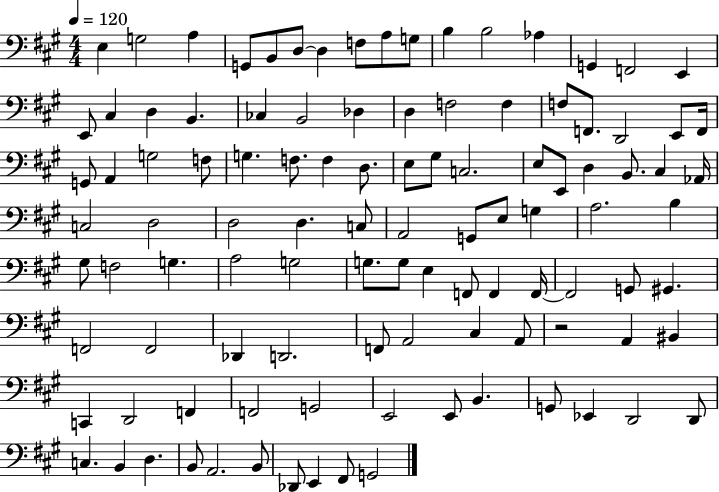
X:1
T:
M:4/4
L:1/8
Q:1/4=120
K:A clef=bass
E,2 =G,4 A,2 | =G,, B,, D,- D,2 =F, A, =G, | B,2 B,4 _A,2 | =G,,2 =F,,4 E,,2 |
E,, C,2 D,2 B,,3 | _C,2 B,,4 _D,2 | D,2 =F,4 =F,2 | =F, =F,,3/2 D,,4 E,, =F,,/2 |
=G,, A,,2 =G,4 =F, | =G,3 =F,3/2 =F,2 D,3/2 | E, G, =C,6 | E, E,, D,2 B,,3/2 C,2 _A,,/2 |
=C,4 D,4 | D,4 D,3 =C, | A,,4 =G,, E, =G,2 | A,6 B,2 |
G, =F,4 =G,3 | A,4 =G,4 | =G,3/2 =G, E,2 =F,, =F,,2 =F,,/2- | =F,,4 =G,, ^G,,3 |
=F,,4 =F,,4 | _D,,2 =D,,6 | =F,, A,,4 C,2 A,, | z4 A,,2 ^B,,2 |
=C,,2 D,,4 =F,,2 | =F,,4 =G,,4 | E,,4 E,, B,,3 | =G,, _E,,2 D,,4 D,, |
=C,3 B,,2 D,3 | B,, A,,6 B,, | _D,, E,,2 F,, =G,,4 |]